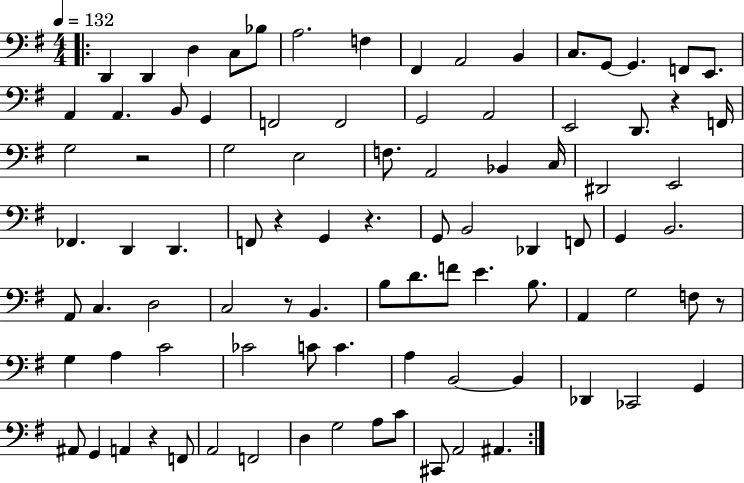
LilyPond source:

{
  \clef bass
  \numericTimeSignature
  \time 4/4
  \key g \major
  \tempo 4 = 132
  \repeat volta 2 { \bar ".|:" d,4 d,4 d4 c8 bes8 | a2. f4 | fis,4 a,2 b,4 | c8. g,8~ g,4. f,8 e,8. | \break a,4 a,4. b,8 g,4 | f,2 f,2 | g,2 a,2 | e,2 d,8. r4 f,16 | \break g2 r2 | g2 e2 | f8. a,2 bes,4 c16 | dis,2 e,2 | \break fes,4. d,4 d,4. | f,8 r4 g,4 r4. | g,8 b,2 des,4 f,8 | g,4 b,2. | \break a,8 c4. d2 | c2 r8 b,4. | b8 d'8. f'8 e'4. b8. | a,4 g2 f8 r8 | \break g4 a4 c'2 | ces'2 c'8 c'4. | a4 b,2~ b,4 | des,4 ces,2 g,4 | \break ais,8 g,4 a,4 r4 f,8 | a,2 f,2 | d4 g2 a8 c'8 | cis,8 a,2 ais,4. | \break }
}